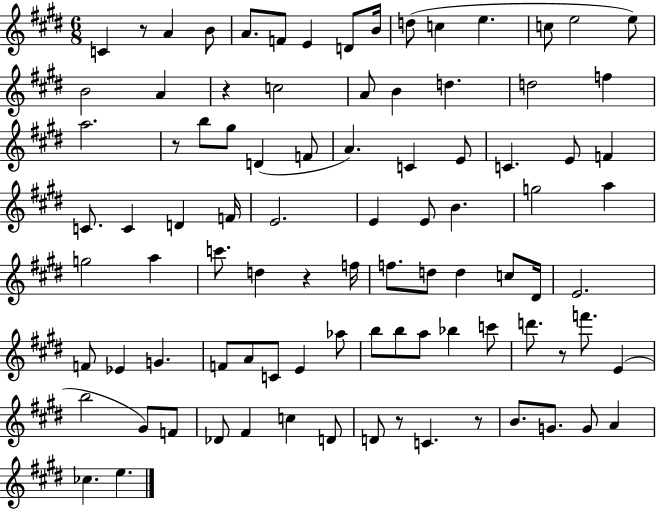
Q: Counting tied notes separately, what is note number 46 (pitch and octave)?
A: C6